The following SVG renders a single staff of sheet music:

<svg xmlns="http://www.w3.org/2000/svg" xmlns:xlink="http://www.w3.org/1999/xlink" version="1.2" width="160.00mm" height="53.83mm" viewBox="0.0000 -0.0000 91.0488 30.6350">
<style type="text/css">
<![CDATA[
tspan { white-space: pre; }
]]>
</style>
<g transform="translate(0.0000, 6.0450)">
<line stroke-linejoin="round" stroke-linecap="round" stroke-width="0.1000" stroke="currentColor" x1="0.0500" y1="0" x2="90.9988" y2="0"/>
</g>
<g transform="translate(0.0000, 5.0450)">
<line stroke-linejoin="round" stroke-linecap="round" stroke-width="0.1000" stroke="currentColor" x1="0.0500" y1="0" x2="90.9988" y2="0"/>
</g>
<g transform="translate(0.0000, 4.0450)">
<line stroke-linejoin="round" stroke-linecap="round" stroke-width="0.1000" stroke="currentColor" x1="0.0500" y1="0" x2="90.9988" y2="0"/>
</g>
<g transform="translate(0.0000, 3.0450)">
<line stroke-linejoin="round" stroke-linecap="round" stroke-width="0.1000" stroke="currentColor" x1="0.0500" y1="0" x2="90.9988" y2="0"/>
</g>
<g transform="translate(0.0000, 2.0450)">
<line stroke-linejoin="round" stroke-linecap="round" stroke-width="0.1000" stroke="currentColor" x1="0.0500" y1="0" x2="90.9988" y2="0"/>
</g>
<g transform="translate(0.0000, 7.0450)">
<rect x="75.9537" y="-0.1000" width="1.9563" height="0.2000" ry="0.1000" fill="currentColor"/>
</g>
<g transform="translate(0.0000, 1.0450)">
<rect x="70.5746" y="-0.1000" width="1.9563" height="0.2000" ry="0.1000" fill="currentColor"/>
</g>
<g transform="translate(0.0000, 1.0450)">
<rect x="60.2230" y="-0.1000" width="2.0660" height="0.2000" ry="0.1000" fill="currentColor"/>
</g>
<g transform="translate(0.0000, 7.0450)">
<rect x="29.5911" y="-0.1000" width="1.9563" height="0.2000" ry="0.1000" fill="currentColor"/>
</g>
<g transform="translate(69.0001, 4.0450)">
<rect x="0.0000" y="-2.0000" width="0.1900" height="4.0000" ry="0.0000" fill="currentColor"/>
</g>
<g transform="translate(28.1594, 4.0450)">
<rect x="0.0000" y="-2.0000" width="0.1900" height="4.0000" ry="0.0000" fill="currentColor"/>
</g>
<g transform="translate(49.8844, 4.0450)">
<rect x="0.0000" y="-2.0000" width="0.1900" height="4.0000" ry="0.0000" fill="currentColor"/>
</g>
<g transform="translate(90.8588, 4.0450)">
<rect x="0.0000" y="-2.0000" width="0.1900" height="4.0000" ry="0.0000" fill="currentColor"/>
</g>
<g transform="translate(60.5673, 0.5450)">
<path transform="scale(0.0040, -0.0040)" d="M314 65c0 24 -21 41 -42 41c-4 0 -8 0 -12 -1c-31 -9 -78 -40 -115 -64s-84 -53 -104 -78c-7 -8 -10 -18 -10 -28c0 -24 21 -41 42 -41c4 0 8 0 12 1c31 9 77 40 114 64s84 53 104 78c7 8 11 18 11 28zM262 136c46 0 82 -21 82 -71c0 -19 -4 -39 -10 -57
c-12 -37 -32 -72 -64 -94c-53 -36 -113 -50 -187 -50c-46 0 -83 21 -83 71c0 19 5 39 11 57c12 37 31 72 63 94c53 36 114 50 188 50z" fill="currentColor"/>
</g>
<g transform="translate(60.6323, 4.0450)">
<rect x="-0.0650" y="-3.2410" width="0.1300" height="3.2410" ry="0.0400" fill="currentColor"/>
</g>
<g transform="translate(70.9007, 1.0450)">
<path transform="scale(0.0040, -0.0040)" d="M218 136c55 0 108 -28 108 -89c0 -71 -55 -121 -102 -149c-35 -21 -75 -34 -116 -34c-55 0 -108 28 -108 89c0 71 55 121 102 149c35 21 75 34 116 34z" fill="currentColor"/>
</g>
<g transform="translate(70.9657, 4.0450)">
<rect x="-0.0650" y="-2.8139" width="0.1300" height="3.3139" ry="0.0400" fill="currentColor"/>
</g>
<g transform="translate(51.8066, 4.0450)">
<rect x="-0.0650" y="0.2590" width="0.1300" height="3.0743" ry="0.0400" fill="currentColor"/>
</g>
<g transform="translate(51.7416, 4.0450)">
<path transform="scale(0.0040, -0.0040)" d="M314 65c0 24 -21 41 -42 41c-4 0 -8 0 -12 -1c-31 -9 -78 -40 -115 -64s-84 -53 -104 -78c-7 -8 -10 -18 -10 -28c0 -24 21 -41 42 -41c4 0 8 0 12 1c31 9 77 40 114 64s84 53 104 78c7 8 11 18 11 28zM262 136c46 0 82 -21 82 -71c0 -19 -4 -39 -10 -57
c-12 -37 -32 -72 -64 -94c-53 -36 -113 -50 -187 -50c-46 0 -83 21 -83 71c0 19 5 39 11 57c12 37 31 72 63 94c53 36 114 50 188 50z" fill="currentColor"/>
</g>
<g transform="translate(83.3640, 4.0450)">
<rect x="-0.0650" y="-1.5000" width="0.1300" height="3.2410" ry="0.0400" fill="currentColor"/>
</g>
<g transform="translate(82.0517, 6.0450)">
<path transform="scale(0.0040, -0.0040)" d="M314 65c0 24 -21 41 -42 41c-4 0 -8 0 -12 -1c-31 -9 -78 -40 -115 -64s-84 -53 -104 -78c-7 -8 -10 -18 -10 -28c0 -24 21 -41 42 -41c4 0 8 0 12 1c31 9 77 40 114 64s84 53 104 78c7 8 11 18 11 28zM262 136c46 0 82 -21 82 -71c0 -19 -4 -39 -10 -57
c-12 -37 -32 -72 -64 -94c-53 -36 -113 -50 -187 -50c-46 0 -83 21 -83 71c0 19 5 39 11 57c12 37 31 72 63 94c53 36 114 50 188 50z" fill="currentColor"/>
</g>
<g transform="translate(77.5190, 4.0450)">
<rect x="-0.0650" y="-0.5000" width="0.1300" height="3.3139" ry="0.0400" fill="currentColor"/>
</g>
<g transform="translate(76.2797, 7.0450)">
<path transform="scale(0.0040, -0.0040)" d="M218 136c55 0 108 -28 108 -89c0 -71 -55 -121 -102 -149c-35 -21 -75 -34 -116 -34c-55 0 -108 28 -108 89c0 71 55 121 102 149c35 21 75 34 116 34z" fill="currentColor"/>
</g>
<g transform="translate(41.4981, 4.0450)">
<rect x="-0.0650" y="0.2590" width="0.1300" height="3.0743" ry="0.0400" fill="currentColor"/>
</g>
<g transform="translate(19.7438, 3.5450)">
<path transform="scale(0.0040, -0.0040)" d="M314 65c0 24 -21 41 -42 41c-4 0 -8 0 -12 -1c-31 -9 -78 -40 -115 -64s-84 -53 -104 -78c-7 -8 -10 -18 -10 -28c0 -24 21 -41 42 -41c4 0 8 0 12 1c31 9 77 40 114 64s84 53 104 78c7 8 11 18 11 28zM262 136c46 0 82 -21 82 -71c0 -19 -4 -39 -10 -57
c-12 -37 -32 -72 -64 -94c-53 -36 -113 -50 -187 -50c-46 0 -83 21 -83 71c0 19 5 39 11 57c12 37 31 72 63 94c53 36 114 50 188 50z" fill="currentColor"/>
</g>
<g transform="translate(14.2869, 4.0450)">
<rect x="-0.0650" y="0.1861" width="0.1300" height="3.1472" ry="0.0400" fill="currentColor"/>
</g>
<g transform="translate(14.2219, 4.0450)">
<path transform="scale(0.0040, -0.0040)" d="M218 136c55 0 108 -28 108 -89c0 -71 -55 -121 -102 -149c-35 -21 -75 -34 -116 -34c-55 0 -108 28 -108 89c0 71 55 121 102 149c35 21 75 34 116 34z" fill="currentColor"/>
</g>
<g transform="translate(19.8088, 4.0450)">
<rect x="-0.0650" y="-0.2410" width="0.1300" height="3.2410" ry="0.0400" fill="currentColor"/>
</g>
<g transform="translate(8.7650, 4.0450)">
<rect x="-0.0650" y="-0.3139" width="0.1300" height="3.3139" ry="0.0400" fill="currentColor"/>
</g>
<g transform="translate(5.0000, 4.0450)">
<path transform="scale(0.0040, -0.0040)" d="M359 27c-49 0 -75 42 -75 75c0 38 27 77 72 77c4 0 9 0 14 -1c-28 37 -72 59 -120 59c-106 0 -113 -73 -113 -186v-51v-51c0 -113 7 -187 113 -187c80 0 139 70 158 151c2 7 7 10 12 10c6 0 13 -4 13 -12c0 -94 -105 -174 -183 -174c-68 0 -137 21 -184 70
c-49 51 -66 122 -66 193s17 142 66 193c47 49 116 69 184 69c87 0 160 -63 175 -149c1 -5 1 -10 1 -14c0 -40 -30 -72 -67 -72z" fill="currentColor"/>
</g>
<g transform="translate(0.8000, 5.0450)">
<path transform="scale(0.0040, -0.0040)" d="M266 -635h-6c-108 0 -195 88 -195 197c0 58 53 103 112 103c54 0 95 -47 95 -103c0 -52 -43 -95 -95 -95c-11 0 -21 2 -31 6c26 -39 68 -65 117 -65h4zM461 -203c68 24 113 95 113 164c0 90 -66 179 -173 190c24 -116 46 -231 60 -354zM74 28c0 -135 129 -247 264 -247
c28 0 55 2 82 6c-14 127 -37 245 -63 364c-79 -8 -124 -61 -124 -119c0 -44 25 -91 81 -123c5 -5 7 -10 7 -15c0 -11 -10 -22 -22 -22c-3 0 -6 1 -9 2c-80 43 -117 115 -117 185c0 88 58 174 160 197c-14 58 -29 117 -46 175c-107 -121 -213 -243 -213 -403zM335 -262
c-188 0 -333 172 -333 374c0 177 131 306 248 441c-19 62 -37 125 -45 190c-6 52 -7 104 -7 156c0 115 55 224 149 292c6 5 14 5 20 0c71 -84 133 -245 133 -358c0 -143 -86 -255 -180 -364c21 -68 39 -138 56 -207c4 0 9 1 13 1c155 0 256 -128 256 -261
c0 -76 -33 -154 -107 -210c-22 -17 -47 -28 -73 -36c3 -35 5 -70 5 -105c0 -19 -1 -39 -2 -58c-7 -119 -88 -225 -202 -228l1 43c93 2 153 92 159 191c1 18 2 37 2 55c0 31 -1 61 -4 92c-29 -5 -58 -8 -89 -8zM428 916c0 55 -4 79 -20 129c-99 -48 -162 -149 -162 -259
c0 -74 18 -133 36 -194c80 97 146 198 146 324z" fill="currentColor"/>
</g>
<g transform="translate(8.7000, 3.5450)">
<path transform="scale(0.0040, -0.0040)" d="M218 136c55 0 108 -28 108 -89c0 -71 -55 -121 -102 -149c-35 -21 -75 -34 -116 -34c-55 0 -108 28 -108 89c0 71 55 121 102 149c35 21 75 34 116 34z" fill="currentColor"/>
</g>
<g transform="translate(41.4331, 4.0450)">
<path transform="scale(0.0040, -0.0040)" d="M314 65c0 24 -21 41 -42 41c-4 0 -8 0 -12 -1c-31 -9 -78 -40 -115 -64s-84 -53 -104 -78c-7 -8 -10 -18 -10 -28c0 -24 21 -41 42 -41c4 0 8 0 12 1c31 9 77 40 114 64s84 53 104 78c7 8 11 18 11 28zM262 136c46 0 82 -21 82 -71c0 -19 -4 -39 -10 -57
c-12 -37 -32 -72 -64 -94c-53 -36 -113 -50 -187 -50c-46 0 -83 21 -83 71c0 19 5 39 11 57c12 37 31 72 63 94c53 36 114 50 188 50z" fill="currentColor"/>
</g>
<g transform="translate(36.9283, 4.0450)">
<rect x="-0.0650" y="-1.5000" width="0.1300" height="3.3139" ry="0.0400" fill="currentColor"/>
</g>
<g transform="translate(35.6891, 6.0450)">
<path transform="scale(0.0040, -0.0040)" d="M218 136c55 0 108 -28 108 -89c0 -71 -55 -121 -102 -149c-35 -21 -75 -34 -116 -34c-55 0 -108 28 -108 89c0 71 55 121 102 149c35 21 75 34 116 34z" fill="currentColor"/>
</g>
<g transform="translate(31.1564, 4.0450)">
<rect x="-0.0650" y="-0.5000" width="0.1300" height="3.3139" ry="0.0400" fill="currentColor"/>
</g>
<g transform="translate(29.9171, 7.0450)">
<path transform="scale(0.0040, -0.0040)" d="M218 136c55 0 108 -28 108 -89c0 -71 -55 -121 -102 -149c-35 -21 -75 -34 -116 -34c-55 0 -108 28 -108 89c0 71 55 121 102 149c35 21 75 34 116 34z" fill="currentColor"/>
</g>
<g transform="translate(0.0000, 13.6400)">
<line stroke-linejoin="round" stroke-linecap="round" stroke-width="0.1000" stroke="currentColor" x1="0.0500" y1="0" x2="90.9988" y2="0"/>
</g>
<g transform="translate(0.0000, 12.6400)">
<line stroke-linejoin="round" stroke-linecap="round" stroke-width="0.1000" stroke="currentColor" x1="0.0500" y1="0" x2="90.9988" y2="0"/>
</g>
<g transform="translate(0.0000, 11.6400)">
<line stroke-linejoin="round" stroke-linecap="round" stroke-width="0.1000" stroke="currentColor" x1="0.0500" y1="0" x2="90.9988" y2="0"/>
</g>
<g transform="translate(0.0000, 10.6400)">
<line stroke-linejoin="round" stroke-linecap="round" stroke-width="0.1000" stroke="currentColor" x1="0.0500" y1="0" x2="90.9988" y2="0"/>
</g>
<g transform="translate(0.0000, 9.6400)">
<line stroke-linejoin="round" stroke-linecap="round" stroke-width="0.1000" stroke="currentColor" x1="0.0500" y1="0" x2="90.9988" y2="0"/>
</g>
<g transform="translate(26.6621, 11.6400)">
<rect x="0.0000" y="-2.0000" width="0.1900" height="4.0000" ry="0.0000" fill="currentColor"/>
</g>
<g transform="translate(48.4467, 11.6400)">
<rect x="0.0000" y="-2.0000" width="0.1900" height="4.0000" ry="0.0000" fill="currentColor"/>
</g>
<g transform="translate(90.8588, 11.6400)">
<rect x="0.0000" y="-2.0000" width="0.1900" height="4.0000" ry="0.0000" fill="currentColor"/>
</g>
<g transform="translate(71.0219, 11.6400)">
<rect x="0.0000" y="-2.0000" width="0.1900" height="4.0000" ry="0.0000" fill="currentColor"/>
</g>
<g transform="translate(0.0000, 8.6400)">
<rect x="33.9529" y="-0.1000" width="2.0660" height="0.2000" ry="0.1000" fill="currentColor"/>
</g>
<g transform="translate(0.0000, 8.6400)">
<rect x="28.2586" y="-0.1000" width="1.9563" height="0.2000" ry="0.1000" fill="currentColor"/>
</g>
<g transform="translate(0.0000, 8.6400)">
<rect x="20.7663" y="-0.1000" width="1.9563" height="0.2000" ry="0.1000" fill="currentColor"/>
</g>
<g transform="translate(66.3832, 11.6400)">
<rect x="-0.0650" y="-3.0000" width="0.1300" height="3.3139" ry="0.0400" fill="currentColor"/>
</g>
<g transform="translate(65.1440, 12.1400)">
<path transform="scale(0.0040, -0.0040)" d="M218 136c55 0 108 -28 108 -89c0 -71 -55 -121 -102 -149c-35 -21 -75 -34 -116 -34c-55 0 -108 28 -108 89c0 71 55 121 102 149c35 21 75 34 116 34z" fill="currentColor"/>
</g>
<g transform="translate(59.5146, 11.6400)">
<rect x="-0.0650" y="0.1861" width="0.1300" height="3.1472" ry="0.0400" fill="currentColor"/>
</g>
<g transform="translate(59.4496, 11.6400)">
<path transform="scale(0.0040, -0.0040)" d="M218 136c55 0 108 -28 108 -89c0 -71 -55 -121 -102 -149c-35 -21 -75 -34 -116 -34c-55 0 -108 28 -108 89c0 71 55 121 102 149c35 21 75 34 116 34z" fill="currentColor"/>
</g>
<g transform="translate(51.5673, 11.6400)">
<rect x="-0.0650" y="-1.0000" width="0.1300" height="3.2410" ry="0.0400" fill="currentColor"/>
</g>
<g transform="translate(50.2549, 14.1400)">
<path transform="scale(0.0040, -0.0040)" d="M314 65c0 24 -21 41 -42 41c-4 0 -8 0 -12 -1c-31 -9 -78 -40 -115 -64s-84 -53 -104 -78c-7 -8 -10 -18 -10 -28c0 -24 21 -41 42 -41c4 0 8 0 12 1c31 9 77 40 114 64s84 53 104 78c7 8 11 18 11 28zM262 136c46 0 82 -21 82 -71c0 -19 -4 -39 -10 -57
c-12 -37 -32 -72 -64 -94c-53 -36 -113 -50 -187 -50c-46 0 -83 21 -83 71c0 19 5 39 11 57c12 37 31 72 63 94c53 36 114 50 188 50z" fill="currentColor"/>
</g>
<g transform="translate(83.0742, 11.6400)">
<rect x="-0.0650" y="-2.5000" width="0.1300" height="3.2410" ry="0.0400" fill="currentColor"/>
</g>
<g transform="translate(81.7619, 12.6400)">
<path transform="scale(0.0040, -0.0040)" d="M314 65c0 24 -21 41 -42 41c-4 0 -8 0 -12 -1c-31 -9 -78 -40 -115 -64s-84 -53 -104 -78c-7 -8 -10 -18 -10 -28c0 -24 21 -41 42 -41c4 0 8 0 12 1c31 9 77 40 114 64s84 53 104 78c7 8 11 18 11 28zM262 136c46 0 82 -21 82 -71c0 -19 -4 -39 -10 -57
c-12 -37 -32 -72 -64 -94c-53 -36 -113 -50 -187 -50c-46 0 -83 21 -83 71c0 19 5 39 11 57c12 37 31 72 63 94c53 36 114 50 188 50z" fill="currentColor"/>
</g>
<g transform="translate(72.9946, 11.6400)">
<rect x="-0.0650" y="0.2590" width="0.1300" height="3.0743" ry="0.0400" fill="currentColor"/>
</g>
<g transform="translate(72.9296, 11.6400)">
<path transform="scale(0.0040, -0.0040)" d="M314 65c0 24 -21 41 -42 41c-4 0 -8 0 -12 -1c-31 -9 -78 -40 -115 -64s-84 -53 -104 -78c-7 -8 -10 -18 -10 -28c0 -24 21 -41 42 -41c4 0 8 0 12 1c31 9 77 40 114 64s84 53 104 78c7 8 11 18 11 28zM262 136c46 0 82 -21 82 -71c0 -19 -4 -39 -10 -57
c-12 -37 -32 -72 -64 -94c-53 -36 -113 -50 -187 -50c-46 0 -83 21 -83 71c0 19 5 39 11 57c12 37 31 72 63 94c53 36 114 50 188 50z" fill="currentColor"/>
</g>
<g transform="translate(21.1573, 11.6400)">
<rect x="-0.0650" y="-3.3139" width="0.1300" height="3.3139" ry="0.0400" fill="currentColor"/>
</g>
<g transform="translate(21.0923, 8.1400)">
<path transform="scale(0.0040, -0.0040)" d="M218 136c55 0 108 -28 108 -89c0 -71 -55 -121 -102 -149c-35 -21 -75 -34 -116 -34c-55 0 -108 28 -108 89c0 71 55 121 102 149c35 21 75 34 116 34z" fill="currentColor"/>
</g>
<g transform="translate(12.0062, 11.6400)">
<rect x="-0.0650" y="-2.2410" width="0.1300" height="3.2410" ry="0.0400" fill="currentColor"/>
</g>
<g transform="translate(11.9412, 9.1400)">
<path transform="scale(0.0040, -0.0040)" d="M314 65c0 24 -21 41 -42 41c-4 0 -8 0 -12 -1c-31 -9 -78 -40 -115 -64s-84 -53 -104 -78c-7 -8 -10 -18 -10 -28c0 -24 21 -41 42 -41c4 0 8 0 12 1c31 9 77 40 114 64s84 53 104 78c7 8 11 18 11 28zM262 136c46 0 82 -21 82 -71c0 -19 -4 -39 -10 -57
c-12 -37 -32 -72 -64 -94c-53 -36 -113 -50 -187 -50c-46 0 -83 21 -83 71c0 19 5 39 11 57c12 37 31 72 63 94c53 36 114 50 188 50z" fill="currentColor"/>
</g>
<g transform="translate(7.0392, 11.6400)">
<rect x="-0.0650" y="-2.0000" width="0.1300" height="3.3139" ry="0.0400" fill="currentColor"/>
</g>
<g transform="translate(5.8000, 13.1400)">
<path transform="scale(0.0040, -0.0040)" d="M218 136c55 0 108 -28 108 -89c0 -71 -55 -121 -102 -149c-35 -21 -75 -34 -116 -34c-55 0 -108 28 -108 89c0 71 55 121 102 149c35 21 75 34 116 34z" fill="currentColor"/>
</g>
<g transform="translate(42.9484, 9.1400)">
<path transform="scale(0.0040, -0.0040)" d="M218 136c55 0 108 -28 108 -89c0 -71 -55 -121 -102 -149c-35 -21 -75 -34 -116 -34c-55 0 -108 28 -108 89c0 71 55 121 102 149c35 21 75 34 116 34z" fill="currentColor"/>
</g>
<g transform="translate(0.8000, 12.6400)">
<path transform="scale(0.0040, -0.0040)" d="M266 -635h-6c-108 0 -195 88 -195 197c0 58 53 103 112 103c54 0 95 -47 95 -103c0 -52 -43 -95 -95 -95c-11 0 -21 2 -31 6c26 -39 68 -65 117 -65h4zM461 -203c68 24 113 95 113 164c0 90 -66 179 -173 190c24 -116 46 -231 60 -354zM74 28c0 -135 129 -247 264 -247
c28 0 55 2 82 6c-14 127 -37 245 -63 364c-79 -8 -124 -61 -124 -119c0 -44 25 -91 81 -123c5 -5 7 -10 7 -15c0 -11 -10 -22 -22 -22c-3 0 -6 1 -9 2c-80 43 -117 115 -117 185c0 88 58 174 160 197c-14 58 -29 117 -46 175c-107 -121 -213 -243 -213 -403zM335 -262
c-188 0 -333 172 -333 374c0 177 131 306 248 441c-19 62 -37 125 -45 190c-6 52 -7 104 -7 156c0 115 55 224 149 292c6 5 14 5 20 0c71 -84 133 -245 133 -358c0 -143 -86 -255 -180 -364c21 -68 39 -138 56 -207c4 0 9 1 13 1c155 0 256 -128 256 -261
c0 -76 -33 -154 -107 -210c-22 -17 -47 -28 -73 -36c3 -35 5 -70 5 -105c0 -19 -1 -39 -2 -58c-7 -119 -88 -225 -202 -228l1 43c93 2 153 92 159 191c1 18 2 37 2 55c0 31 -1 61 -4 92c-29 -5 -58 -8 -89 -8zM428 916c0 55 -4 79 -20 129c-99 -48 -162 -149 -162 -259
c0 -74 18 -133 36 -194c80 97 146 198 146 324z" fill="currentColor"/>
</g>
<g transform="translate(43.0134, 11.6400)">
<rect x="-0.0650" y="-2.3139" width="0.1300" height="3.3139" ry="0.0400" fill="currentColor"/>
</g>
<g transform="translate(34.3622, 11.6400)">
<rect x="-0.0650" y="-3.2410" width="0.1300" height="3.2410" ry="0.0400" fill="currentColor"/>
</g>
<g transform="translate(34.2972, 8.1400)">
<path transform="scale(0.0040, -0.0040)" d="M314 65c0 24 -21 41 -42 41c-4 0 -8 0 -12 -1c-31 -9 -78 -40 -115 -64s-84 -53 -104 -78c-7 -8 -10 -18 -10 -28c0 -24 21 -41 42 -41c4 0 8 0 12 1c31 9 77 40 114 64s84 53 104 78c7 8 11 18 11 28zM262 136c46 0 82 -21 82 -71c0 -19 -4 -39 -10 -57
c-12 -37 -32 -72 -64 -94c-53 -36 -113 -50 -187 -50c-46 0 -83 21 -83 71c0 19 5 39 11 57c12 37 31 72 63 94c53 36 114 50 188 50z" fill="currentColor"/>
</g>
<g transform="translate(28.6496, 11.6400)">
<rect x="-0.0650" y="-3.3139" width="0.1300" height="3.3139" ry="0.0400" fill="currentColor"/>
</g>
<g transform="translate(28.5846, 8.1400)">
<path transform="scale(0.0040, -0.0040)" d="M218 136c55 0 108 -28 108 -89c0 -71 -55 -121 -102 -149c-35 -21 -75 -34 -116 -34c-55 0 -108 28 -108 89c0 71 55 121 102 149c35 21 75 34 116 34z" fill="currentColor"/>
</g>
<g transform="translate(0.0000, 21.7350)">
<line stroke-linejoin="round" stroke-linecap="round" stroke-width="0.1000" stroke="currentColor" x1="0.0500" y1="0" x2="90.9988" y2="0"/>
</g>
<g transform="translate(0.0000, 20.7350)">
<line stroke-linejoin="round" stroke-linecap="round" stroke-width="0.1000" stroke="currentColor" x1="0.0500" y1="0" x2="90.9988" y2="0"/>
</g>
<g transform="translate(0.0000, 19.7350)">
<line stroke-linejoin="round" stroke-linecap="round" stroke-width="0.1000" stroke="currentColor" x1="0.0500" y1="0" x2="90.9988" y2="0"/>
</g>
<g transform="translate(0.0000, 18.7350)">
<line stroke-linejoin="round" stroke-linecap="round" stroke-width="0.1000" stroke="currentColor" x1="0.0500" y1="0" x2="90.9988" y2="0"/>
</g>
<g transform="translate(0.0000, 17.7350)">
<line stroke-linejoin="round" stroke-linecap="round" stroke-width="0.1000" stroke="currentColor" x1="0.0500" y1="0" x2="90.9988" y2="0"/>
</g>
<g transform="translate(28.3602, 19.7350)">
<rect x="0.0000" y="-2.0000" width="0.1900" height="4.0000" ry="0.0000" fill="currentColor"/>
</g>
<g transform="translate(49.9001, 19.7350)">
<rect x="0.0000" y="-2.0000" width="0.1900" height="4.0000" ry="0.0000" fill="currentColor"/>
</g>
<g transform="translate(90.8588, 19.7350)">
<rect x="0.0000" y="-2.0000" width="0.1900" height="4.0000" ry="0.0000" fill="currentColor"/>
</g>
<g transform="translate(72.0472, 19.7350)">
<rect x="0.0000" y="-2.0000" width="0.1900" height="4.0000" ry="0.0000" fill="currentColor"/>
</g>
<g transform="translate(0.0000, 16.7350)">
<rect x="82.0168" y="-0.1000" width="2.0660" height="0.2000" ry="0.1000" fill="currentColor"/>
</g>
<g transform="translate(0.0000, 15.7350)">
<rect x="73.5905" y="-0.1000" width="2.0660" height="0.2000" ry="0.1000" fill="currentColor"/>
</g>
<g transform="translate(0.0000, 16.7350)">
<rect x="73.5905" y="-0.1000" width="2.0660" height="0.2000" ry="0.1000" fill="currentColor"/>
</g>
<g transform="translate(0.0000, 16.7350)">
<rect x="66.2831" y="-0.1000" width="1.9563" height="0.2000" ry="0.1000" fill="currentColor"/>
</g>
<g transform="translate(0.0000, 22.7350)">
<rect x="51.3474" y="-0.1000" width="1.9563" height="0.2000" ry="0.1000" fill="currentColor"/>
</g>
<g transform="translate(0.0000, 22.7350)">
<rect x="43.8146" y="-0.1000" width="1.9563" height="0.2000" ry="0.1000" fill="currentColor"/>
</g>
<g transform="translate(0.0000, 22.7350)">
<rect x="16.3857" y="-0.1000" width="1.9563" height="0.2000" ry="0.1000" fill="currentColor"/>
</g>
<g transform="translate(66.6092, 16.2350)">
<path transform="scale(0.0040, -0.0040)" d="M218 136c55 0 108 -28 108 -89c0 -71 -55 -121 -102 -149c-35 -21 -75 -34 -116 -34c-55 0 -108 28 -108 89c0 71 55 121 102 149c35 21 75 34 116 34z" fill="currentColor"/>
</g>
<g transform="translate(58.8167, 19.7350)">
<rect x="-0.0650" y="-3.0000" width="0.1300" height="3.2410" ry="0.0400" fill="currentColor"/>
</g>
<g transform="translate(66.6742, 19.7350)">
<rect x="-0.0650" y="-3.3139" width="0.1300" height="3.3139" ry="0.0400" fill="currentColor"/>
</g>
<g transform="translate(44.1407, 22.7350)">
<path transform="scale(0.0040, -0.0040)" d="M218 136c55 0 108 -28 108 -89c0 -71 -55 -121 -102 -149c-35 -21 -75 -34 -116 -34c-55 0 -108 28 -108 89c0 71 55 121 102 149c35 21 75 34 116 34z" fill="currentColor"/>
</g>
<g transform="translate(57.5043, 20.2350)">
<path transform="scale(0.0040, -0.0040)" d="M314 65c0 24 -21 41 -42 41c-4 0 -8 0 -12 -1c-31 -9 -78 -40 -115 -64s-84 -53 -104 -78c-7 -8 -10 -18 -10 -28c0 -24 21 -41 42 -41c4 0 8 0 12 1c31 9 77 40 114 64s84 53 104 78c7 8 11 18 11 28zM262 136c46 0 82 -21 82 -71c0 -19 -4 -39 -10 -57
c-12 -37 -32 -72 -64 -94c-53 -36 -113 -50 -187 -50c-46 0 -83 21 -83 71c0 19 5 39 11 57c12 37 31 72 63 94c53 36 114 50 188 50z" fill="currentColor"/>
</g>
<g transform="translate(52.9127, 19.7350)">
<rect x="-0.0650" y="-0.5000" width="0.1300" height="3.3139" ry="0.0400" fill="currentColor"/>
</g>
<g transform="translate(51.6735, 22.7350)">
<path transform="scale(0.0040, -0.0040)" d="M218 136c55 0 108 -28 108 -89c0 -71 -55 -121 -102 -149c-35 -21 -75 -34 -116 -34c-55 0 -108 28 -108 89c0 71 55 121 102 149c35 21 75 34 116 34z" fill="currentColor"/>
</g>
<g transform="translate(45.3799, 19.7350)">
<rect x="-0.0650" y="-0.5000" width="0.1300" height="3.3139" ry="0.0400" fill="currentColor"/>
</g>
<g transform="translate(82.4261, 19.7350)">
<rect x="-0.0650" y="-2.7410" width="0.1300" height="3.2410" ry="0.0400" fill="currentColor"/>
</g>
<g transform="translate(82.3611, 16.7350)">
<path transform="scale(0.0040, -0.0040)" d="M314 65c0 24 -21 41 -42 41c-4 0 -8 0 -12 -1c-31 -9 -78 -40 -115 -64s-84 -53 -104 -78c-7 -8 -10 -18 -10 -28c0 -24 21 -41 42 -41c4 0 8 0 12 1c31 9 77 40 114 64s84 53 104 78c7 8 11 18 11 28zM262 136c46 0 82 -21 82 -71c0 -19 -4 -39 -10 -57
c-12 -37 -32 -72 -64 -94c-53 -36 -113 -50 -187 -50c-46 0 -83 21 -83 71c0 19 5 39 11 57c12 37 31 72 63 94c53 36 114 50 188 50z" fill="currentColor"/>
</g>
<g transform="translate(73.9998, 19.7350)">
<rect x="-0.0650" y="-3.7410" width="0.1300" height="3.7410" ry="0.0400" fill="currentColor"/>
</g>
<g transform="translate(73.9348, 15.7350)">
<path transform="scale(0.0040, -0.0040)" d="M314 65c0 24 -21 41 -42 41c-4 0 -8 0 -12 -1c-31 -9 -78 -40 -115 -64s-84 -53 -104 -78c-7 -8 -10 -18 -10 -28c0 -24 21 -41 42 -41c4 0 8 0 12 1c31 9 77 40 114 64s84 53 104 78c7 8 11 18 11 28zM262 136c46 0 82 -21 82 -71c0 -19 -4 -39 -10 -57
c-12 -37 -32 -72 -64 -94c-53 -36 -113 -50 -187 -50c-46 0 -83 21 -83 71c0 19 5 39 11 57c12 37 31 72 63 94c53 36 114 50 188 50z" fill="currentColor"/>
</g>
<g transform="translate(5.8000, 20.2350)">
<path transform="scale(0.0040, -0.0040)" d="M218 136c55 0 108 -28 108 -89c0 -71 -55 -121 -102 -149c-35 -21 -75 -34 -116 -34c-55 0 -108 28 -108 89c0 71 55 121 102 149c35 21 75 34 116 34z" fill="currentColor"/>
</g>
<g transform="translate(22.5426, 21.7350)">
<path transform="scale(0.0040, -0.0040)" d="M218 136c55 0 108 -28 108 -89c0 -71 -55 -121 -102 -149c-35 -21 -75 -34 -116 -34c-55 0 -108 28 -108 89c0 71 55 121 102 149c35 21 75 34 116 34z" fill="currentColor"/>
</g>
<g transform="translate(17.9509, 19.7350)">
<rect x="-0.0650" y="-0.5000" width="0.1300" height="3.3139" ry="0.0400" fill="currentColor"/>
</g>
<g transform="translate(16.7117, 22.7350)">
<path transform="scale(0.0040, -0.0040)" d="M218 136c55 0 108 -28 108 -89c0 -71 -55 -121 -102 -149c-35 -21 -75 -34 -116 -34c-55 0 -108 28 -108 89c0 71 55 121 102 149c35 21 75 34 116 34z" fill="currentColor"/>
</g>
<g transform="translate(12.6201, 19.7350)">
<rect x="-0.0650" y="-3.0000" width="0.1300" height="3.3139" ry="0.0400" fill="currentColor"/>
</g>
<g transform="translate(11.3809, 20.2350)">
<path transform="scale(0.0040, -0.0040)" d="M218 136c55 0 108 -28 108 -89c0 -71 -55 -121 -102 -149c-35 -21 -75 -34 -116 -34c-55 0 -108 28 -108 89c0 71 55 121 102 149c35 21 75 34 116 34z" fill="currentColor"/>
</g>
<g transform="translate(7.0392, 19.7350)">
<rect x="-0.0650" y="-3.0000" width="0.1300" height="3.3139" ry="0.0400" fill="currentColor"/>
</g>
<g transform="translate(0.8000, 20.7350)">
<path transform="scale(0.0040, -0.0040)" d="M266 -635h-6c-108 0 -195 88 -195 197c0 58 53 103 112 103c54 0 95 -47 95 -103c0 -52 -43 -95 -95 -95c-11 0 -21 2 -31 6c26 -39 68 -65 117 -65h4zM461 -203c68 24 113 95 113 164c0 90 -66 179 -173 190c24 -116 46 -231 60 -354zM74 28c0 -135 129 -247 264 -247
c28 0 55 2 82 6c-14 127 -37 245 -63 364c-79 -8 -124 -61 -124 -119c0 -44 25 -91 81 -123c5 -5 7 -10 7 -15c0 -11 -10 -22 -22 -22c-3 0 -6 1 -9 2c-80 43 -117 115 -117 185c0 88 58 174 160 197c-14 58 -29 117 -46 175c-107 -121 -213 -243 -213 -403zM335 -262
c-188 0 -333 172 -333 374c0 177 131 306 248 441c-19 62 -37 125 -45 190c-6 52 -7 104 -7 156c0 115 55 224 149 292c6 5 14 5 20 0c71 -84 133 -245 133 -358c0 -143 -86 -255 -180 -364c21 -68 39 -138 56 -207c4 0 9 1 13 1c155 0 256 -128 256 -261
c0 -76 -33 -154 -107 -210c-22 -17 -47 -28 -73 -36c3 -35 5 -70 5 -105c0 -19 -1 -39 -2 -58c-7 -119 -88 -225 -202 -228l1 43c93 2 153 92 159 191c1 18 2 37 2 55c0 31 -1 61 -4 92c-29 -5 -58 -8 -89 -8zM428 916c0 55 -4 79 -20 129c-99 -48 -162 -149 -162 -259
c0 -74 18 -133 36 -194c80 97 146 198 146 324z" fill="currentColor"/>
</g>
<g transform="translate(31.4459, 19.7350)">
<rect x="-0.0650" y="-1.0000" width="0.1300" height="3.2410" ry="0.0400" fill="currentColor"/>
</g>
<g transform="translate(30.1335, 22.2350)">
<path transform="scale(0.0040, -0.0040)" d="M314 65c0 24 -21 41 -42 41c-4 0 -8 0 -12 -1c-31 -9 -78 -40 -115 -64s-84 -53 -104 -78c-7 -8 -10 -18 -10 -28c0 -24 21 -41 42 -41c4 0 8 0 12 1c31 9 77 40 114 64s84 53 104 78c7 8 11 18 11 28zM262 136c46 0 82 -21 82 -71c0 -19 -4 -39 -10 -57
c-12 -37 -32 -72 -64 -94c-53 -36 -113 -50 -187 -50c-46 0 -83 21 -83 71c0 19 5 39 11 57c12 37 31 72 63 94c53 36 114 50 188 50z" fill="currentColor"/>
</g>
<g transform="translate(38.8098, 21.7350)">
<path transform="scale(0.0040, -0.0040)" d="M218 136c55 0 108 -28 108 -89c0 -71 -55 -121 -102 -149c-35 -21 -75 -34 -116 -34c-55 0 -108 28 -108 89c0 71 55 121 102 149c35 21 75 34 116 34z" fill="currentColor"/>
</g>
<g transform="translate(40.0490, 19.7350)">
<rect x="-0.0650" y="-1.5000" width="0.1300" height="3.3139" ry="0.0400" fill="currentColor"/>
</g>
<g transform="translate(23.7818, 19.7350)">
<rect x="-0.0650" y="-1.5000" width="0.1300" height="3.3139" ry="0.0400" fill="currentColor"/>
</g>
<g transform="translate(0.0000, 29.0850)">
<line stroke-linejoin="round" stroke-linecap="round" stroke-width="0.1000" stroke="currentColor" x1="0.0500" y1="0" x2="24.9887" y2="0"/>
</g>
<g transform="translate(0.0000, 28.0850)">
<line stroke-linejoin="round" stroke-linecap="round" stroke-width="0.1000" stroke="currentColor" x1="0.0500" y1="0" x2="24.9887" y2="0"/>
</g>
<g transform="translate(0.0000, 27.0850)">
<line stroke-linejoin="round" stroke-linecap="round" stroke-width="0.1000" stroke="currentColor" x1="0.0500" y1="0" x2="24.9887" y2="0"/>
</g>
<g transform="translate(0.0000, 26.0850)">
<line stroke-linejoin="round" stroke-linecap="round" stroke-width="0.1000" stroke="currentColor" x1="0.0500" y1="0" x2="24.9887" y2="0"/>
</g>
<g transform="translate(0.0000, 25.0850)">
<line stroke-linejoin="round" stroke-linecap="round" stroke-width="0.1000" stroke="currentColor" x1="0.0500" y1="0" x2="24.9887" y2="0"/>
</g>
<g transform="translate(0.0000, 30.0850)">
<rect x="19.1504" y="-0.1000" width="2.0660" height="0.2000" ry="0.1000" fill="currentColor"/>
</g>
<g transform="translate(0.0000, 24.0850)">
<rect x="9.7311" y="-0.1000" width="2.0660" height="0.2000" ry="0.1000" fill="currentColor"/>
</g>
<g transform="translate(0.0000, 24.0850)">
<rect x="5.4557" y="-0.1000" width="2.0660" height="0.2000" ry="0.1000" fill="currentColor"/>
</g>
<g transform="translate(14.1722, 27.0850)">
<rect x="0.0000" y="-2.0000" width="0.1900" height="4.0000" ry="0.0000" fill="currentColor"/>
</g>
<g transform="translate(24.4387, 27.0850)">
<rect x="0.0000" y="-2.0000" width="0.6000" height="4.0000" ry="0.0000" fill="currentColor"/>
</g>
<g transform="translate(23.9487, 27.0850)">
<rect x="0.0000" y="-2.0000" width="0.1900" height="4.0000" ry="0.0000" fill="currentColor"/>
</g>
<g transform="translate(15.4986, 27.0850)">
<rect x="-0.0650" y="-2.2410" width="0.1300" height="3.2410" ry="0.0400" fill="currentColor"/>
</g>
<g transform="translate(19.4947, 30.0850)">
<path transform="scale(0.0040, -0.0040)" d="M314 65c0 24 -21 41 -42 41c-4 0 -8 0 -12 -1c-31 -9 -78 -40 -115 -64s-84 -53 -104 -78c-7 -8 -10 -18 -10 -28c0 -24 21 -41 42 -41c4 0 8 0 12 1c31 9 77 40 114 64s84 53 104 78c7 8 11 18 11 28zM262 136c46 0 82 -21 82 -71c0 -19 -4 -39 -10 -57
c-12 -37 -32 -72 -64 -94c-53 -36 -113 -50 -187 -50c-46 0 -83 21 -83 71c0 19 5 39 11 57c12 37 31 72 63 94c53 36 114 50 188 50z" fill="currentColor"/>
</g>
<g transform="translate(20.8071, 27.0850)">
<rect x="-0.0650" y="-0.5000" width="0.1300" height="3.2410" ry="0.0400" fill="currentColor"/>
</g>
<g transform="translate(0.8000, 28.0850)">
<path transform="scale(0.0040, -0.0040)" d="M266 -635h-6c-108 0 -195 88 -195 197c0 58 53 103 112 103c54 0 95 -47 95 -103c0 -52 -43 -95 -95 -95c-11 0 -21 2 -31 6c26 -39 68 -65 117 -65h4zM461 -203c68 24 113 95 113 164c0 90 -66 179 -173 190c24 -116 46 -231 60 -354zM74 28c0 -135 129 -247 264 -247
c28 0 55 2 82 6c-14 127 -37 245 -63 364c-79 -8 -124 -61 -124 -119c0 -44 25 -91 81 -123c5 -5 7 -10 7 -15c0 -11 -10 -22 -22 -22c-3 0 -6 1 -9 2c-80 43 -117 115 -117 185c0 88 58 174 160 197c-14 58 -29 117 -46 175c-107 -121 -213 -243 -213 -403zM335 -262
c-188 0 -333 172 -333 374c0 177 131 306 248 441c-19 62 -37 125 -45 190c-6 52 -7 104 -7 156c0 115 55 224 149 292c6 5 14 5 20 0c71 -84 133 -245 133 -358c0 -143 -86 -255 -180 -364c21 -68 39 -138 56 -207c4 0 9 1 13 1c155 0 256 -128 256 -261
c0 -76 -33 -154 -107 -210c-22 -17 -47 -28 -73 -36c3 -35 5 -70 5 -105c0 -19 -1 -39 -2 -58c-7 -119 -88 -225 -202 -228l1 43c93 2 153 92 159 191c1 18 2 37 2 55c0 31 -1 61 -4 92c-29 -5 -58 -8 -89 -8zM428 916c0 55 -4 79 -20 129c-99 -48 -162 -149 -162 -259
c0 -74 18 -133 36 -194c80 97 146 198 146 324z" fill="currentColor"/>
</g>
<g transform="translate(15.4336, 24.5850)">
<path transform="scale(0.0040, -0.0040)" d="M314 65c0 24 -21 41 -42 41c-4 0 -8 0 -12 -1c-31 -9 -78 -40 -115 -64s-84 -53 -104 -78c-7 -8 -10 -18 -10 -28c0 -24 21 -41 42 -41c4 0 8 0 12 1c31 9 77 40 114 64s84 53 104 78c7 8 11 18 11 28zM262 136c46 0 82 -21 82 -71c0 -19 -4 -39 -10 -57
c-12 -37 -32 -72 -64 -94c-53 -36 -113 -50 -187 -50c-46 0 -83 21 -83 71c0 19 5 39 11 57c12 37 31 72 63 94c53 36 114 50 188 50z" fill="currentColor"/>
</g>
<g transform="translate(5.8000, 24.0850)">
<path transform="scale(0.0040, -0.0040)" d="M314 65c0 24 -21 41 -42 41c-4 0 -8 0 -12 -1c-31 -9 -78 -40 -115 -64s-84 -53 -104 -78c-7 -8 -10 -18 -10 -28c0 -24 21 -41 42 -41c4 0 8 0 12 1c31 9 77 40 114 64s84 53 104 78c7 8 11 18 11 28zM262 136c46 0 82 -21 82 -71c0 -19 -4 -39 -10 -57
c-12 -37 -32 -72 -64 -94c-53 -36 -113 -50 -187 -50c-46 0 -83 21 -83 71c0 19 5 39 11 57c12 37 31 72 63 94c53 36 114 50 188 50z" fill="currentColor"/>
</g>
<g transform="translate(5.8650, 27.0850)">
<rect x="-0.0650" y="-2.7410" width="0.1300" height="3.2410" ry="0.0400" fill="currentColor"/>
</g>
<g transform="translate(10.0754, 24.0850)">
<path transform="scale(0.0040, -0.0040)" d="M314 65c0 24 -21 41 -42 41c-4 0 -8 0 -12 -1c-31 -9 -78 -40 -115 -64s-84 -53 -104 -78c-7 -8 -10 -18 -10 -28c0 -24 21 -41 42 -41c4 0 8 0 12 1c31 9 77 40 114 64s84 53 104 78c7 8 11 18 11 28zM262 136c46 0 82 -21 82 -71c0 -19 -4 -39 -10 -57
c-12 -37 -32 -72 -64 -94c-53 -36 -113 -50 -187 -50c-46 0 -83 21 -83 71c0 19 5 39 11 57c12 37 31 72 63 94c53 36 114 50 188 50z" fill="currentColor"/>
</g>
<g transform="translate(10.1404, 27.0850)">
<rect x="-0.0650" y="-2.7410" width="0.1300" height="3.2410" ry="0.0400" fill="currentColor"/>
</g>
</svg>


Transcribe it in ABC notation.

X:1
T:
M:C
L:1/8
K:C
c2 B2 c4 | C2 E2 B4 | B4 b4 | a2 C2 E4 |
F2 g4 b2 | b2 b4 g2 | D4 B2 A2 | B4 G4 |
A2 A2 C2 E2 | D4 E2 C2 | C2 A4 b2 | c'4 a4 |
a4 a4 | g4 C4 |]